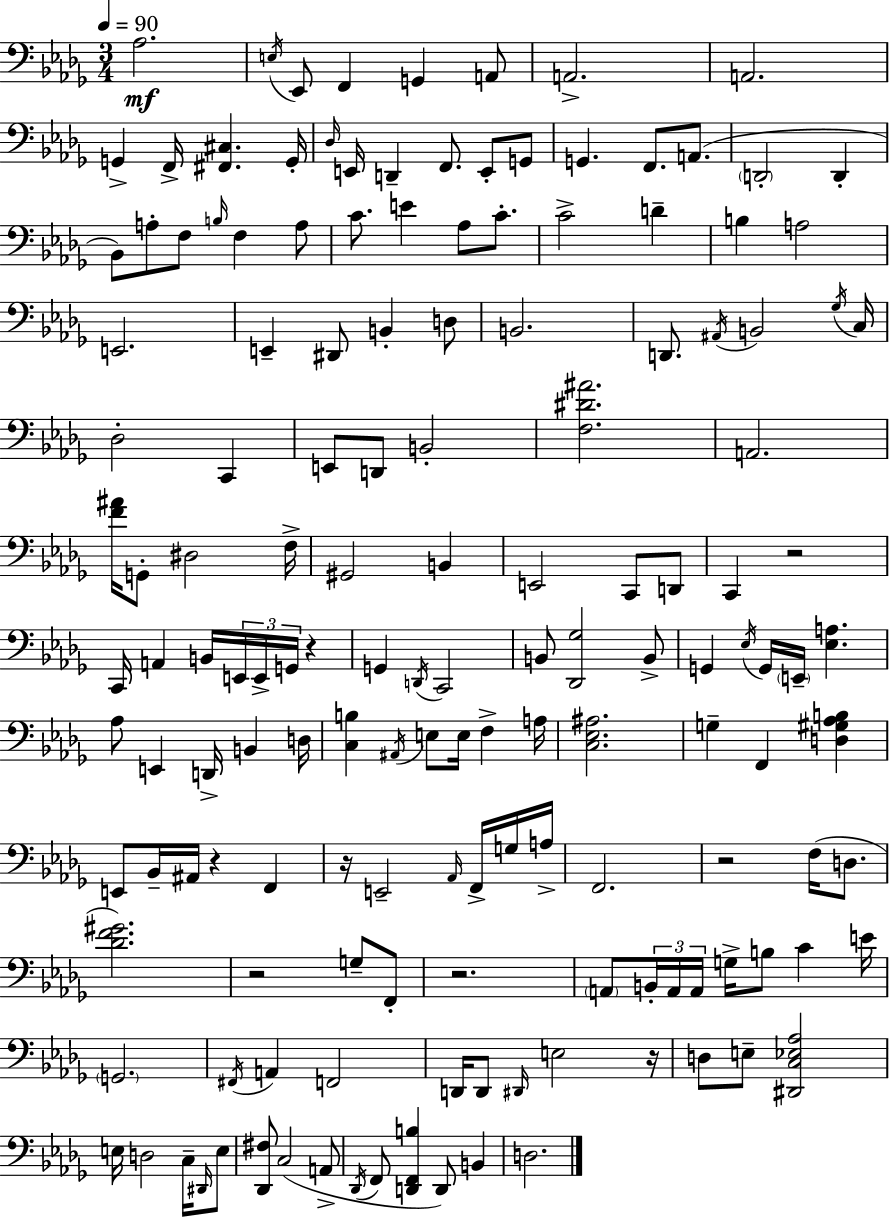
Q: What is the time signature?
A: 3/4